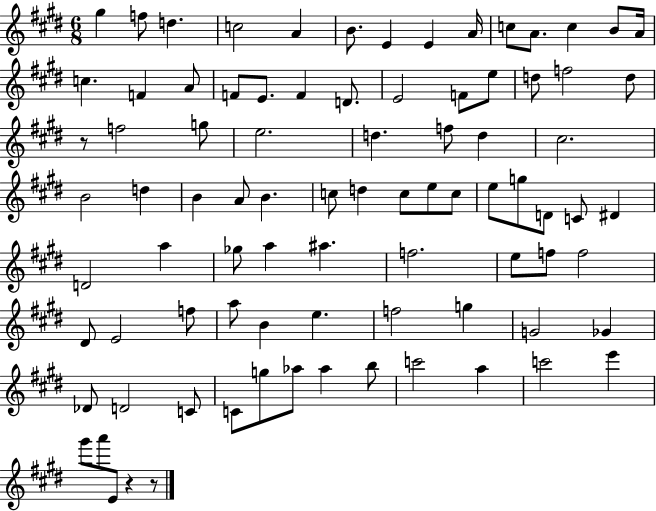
X:1
T:
M:6/8
L:1/8
K:E
g2 =f =d3 | =c4 A2 | B3/2 E2 E2 A/2 | =c A3/2 =c2 B A/2 |
=c3 =F2 A | =F E3/2 =F2 =D3/2 | E4 =F e | =d =f4 =d |
z =f4 =g | e6 | =d3 =f =d2 | c6 |
B4 =d2 | B2 A B3 | =c =d2 =c e =c | e =g =D =C ^D2 |
=D4 a2 | _g a2 ^a3 | =f6 | e =f =f4 |
D E4 =f | a B2 e3 | =f4 =g2 | =G4 _G2 |
_D =D4 =C | =C =g _a _a2 b | =c'4 a2 | =c'4 e'2 |
g' a' E z2 z |]